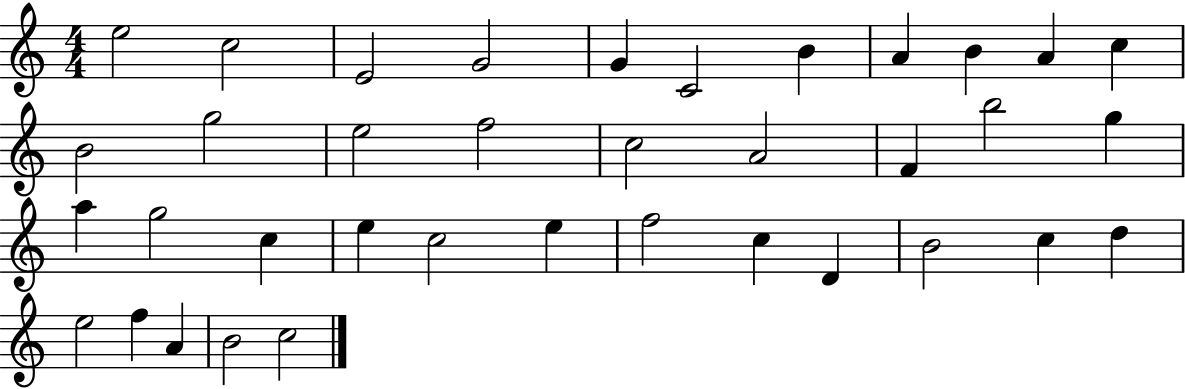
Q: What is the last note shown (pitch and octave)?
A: C5